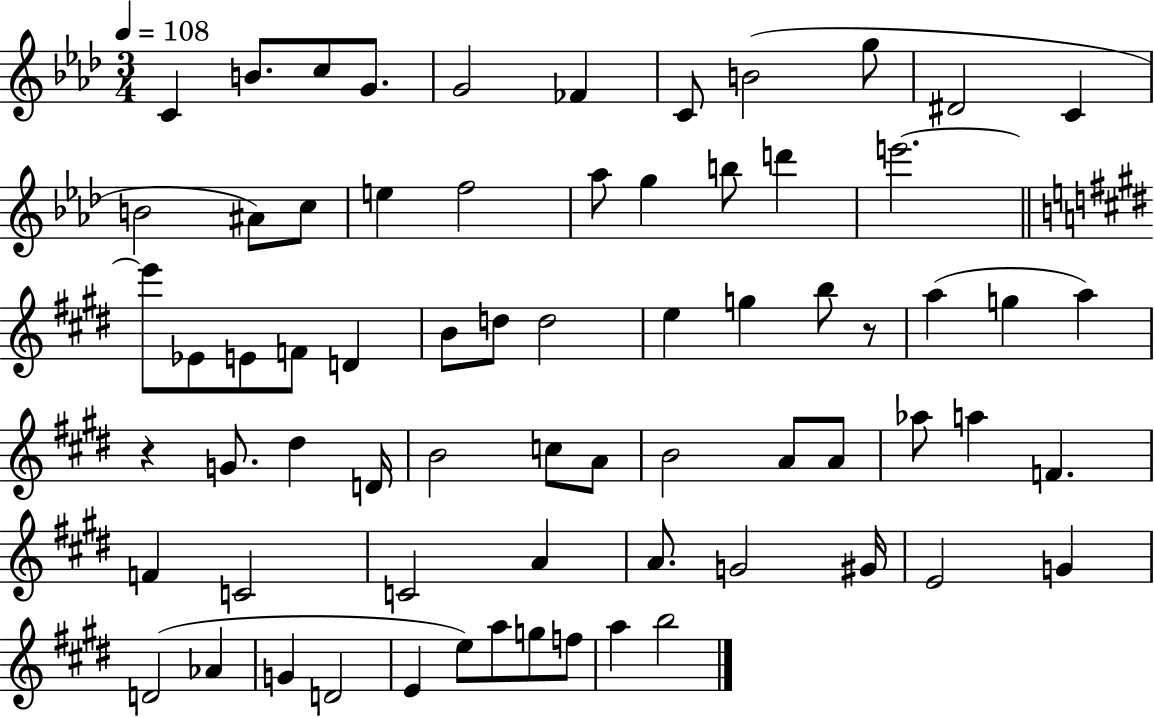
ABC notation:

X:1
T:
M:3/4
L:1/8
Q:1/4=108
K:Ab
C2 =B3/2 c G3/2 | G4 _F2 | C (=B4 g | ^D4 C2 |
=B4 ^A) c | =e2 f4 | a g2 =b =d'2 | =e'6- ||
K:E
e' _E =E =F =D2 | B =d =d4 | e2 =g2 b z | (a2 =g2 a2) |
z2 =G3/2 d2 =D/2 | B4 =c A | B4 A A | _a =a2 =F3 |
=F2 =C4 | =C4 A2 | A3/2 =G4 ^G/2 | E4 =G2 |
(=D4 _A2 | =G2 =D4 | E2 e) a =g =f | a2 b4 |]